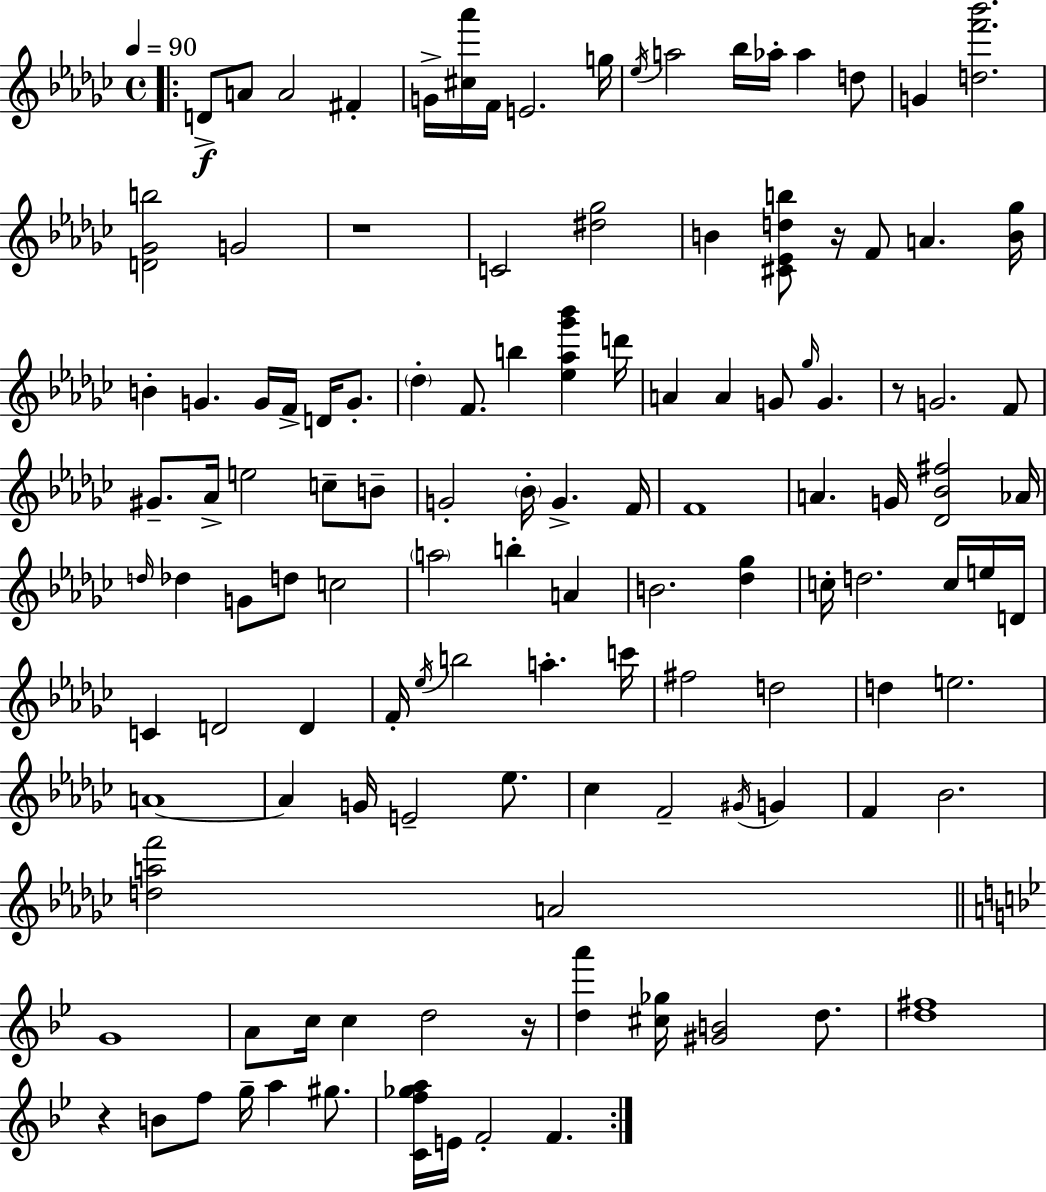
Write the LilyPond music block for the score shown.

{
  \clef treble
  \time 4/4
  \defaultTimeSignature
  \key ees \minor
  \tempo 4 = 90
  \repeat volta 2 { \bar ".|:" d'8->\f a'8 a'2 fis'4-. | g'16-> <cis'' aes'''>16 f'16 e'2. g''16 | \acciaccatura { ees''16 } a''2 bes''16 aes''16-. aes''4 d''8 | g'4 <d'' f''' bes'''>2. | \break <d' ges' b''>2 g'2 | r1 | c'2 <dis'' ges''>2 | b'4 <cis' ees' d'' b''>8 r16 f'8 a'4. <b' ges''>16 | \break b'4-. g'4. g'16 f'16-> d'16 g'8.-. | \parenthesize des''4-. f'8. b''4 <ees'' aes'' ges''' bes'''>4 d'''16 | a'4 a'4 g'8 \grace { ges''16 } g'4. | r8 g'2. f'8 | \break gis'8.-- aes'16-> e''2 c''8-- b'8-- | g'2-. \parenthesize bes'16-. g'4.-> f'16 | f'1 | a'4. g'16 <des' bes' fis''>2 aes'16 | \break \grace { d''16 } des''4 g'8 d''8 c''2 | \parenthesize a''2 b''4-. a'4 | b'2. <des'' ges''>4 | c''16-. d''2. c''16 e''16 d'16 | \break c'4 d'2 d'4 | f'16-. \acciaccatura { ees''16 } b''2 a''4.-. c'''16 | fis''2 d''2 | d''4 e''2. | \break a'1~ | a'4 g'16 e'2-- ees''8. | ces''4 f'2-- \acciaccatura { gis'16 } g'4 | f'4 bes'2. | \break <d'' a'' f'''>2 a'2 | \bar "||" \break \key bes \major g'1 | a'8 c''16 c''4 d''2 r16 | <d'' a'''>4 <cis'' ges''>16 <gis' b'>2 d''8. | <d'' fis''>1 | \break r4 b'8 f''8 g''16-- a''4 gis''8. | <c' f'' ges'' a''>16 e'16 f'2-. f'4. | }
}